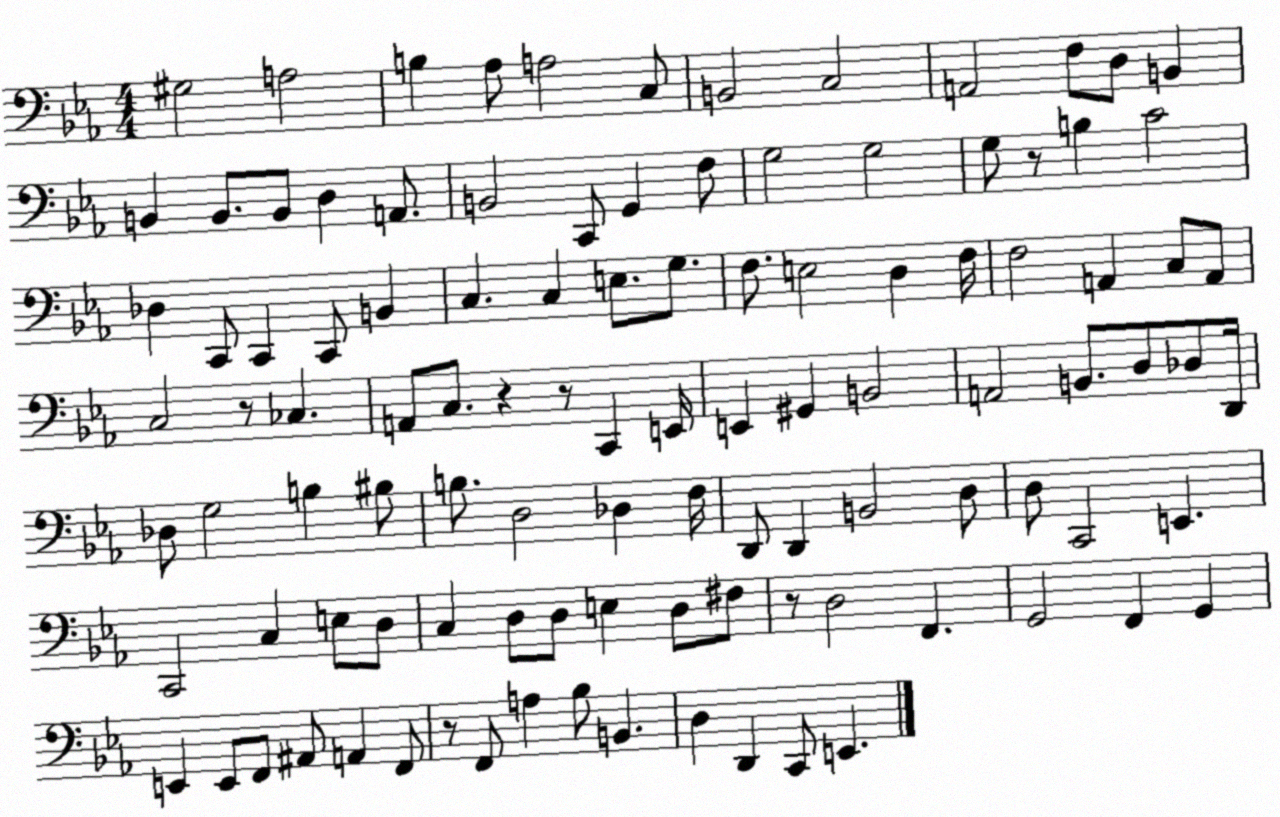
X:1
T:
M:4/4
L:1/8
K:Eb clef=bass
^G,4 =A,4 | =B,2 A, =A,4 C, | =B,,4 C,4 | =A,,4 F, D, =B,,2 |
=B,,2 =B,,3/2 =B,, D,2 =A,,3/2 | =B,,4 C,, G,,2 F, | G,4 G,4 | G, z =B,2 C4 |
_D,2 C,, C,,2 C,, =B,,2 | C,3 C,2 =E,3/2 G,3/2 | F,3/2 =E,4 D,2 F,/2 | F,4 =A,,2 C, =A,, |
C,4 z _C,3 | =A,, C,3/2 z2 z C,,2 =E,,/2 | =E,,2 ^G,,2 =B,,4 | =A,,4 =B,,3/2 D, _D, =D,,/2 |
_D, G,4 =B,2 ^B, | =B,3/2 D,4 _D,2 F,/2 | D,, D,,2 =B,,4 D, | D, C,,4 =E,,3 |
C,,4 C,2 =E, D, | C,2 D, D, =E,2 D, ^F, | z D,4 F,,3 | G,,4 F,,2 G,,2 |
=E,,2 =E,, F,, ^A,, =A,,2 F,, | z F,, =A,2 B, =B,,3 | D,2 D,,2 C,, =E,,3 |]